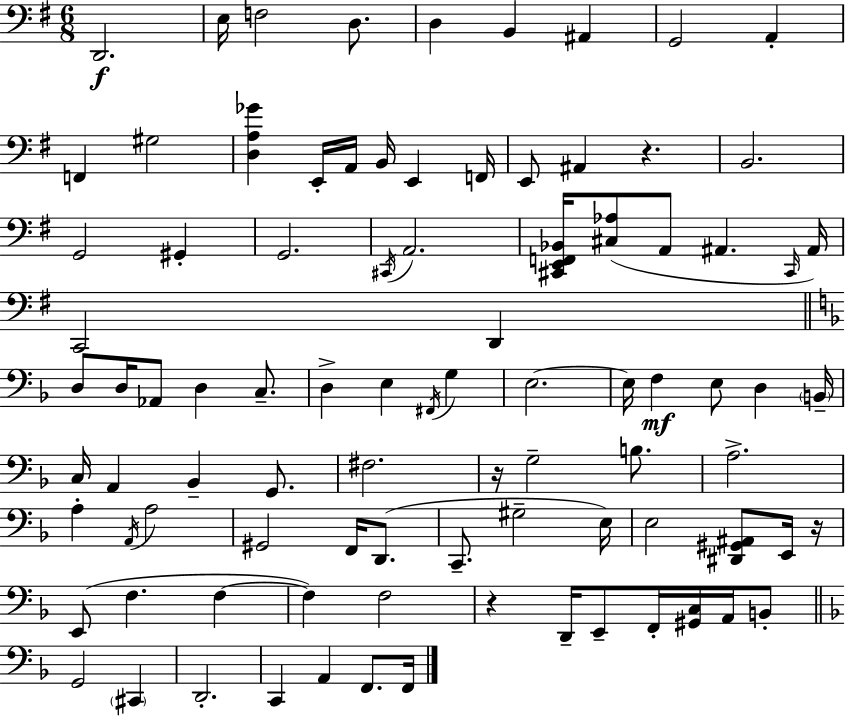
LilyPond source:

{
  \clef bass
  \numericTimeSignature
  \time 6/8
  \key e \minor
  d,2.\f | e16 f2 d8. | d4 b,4 ais,4 | g,2 a,4-. | \break f,4 gis2 | <d a ges'>4 e,16-. a,16 b,16 e,4 f,16 | e,8 ais,4 r4. | b,2. | \break g,2 gis,4-. | g,2. | \acciaccatura { cis,16 } a,2. | <cis, e, f, bes,>16 <cis aes>8( a,8 ais,4. \grace { cis,16 }) ais,16 | \break c,2 d,4 | \bar "||" \break \key d \minor d8 d16 aes,8 d4 c8.-- | d4-> e4 \acciaccatura { fis,16 } g4 | e2.~ | e16 f4\mf e8 d4 \parenthesize b,16-- | \break c16 a,4 bes,4-- g,8. | fis2. | r16 g2-- b8. | a2.-> | \break a4-. \acciaccatura { a,16 } a2 | gis,2 f,16 d,8.( | c,8.-- gis2-- e16) | e2 <dis, gis, ais,>8 e,16 r16 | \break e,8( f4. f4~ | f4) f2 | r4 d,16-- e,8-- f,16-. <gis, c>16 a,16 b,8-. | \bar "||" \break \key f \major g,2 \parenthesize cis,4 | d,2.-. | c,4 a,4 f,8. f,16 | \bar "|."
}